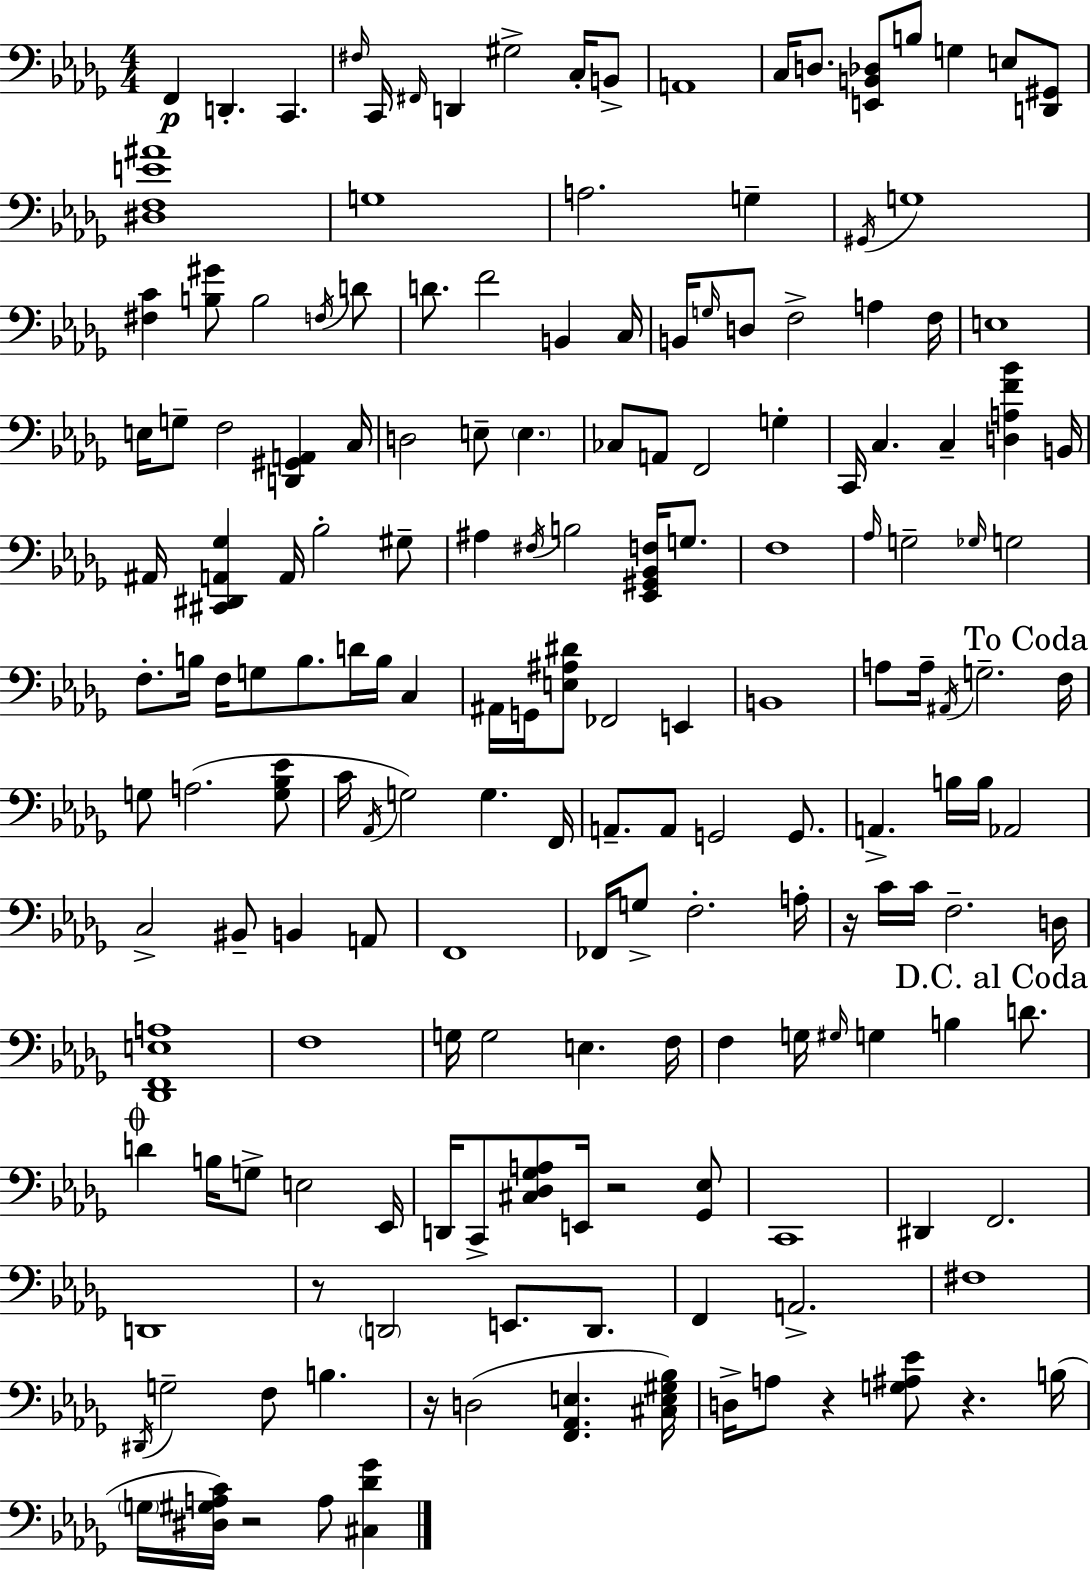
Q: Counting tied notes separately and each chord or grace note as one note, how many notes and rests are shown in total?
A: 174